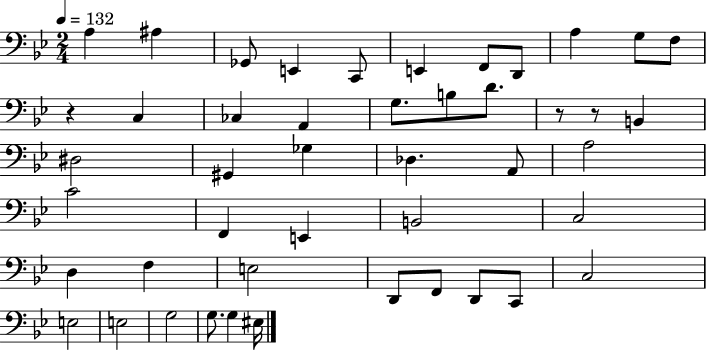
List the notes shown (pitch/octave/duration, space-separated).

A3/q A#3/q Gb2/e E2/q C2/e E2/q F2/e D2/e A3/q G3/e F3/e R/q C3/q Cb3/q A2/q G3/e. B3/e D4/e. R/e R/e B2/q D#3/h G#2/q Gb3/q Db3/q. A2/e A3/h C4/h F2/q E2/q B2/h C3/h D3/q F3/q E3/h D2/e F2/e D2/e C2/e C3/h E3/h E3/h G3/h G3/e. G3/q E#3/s